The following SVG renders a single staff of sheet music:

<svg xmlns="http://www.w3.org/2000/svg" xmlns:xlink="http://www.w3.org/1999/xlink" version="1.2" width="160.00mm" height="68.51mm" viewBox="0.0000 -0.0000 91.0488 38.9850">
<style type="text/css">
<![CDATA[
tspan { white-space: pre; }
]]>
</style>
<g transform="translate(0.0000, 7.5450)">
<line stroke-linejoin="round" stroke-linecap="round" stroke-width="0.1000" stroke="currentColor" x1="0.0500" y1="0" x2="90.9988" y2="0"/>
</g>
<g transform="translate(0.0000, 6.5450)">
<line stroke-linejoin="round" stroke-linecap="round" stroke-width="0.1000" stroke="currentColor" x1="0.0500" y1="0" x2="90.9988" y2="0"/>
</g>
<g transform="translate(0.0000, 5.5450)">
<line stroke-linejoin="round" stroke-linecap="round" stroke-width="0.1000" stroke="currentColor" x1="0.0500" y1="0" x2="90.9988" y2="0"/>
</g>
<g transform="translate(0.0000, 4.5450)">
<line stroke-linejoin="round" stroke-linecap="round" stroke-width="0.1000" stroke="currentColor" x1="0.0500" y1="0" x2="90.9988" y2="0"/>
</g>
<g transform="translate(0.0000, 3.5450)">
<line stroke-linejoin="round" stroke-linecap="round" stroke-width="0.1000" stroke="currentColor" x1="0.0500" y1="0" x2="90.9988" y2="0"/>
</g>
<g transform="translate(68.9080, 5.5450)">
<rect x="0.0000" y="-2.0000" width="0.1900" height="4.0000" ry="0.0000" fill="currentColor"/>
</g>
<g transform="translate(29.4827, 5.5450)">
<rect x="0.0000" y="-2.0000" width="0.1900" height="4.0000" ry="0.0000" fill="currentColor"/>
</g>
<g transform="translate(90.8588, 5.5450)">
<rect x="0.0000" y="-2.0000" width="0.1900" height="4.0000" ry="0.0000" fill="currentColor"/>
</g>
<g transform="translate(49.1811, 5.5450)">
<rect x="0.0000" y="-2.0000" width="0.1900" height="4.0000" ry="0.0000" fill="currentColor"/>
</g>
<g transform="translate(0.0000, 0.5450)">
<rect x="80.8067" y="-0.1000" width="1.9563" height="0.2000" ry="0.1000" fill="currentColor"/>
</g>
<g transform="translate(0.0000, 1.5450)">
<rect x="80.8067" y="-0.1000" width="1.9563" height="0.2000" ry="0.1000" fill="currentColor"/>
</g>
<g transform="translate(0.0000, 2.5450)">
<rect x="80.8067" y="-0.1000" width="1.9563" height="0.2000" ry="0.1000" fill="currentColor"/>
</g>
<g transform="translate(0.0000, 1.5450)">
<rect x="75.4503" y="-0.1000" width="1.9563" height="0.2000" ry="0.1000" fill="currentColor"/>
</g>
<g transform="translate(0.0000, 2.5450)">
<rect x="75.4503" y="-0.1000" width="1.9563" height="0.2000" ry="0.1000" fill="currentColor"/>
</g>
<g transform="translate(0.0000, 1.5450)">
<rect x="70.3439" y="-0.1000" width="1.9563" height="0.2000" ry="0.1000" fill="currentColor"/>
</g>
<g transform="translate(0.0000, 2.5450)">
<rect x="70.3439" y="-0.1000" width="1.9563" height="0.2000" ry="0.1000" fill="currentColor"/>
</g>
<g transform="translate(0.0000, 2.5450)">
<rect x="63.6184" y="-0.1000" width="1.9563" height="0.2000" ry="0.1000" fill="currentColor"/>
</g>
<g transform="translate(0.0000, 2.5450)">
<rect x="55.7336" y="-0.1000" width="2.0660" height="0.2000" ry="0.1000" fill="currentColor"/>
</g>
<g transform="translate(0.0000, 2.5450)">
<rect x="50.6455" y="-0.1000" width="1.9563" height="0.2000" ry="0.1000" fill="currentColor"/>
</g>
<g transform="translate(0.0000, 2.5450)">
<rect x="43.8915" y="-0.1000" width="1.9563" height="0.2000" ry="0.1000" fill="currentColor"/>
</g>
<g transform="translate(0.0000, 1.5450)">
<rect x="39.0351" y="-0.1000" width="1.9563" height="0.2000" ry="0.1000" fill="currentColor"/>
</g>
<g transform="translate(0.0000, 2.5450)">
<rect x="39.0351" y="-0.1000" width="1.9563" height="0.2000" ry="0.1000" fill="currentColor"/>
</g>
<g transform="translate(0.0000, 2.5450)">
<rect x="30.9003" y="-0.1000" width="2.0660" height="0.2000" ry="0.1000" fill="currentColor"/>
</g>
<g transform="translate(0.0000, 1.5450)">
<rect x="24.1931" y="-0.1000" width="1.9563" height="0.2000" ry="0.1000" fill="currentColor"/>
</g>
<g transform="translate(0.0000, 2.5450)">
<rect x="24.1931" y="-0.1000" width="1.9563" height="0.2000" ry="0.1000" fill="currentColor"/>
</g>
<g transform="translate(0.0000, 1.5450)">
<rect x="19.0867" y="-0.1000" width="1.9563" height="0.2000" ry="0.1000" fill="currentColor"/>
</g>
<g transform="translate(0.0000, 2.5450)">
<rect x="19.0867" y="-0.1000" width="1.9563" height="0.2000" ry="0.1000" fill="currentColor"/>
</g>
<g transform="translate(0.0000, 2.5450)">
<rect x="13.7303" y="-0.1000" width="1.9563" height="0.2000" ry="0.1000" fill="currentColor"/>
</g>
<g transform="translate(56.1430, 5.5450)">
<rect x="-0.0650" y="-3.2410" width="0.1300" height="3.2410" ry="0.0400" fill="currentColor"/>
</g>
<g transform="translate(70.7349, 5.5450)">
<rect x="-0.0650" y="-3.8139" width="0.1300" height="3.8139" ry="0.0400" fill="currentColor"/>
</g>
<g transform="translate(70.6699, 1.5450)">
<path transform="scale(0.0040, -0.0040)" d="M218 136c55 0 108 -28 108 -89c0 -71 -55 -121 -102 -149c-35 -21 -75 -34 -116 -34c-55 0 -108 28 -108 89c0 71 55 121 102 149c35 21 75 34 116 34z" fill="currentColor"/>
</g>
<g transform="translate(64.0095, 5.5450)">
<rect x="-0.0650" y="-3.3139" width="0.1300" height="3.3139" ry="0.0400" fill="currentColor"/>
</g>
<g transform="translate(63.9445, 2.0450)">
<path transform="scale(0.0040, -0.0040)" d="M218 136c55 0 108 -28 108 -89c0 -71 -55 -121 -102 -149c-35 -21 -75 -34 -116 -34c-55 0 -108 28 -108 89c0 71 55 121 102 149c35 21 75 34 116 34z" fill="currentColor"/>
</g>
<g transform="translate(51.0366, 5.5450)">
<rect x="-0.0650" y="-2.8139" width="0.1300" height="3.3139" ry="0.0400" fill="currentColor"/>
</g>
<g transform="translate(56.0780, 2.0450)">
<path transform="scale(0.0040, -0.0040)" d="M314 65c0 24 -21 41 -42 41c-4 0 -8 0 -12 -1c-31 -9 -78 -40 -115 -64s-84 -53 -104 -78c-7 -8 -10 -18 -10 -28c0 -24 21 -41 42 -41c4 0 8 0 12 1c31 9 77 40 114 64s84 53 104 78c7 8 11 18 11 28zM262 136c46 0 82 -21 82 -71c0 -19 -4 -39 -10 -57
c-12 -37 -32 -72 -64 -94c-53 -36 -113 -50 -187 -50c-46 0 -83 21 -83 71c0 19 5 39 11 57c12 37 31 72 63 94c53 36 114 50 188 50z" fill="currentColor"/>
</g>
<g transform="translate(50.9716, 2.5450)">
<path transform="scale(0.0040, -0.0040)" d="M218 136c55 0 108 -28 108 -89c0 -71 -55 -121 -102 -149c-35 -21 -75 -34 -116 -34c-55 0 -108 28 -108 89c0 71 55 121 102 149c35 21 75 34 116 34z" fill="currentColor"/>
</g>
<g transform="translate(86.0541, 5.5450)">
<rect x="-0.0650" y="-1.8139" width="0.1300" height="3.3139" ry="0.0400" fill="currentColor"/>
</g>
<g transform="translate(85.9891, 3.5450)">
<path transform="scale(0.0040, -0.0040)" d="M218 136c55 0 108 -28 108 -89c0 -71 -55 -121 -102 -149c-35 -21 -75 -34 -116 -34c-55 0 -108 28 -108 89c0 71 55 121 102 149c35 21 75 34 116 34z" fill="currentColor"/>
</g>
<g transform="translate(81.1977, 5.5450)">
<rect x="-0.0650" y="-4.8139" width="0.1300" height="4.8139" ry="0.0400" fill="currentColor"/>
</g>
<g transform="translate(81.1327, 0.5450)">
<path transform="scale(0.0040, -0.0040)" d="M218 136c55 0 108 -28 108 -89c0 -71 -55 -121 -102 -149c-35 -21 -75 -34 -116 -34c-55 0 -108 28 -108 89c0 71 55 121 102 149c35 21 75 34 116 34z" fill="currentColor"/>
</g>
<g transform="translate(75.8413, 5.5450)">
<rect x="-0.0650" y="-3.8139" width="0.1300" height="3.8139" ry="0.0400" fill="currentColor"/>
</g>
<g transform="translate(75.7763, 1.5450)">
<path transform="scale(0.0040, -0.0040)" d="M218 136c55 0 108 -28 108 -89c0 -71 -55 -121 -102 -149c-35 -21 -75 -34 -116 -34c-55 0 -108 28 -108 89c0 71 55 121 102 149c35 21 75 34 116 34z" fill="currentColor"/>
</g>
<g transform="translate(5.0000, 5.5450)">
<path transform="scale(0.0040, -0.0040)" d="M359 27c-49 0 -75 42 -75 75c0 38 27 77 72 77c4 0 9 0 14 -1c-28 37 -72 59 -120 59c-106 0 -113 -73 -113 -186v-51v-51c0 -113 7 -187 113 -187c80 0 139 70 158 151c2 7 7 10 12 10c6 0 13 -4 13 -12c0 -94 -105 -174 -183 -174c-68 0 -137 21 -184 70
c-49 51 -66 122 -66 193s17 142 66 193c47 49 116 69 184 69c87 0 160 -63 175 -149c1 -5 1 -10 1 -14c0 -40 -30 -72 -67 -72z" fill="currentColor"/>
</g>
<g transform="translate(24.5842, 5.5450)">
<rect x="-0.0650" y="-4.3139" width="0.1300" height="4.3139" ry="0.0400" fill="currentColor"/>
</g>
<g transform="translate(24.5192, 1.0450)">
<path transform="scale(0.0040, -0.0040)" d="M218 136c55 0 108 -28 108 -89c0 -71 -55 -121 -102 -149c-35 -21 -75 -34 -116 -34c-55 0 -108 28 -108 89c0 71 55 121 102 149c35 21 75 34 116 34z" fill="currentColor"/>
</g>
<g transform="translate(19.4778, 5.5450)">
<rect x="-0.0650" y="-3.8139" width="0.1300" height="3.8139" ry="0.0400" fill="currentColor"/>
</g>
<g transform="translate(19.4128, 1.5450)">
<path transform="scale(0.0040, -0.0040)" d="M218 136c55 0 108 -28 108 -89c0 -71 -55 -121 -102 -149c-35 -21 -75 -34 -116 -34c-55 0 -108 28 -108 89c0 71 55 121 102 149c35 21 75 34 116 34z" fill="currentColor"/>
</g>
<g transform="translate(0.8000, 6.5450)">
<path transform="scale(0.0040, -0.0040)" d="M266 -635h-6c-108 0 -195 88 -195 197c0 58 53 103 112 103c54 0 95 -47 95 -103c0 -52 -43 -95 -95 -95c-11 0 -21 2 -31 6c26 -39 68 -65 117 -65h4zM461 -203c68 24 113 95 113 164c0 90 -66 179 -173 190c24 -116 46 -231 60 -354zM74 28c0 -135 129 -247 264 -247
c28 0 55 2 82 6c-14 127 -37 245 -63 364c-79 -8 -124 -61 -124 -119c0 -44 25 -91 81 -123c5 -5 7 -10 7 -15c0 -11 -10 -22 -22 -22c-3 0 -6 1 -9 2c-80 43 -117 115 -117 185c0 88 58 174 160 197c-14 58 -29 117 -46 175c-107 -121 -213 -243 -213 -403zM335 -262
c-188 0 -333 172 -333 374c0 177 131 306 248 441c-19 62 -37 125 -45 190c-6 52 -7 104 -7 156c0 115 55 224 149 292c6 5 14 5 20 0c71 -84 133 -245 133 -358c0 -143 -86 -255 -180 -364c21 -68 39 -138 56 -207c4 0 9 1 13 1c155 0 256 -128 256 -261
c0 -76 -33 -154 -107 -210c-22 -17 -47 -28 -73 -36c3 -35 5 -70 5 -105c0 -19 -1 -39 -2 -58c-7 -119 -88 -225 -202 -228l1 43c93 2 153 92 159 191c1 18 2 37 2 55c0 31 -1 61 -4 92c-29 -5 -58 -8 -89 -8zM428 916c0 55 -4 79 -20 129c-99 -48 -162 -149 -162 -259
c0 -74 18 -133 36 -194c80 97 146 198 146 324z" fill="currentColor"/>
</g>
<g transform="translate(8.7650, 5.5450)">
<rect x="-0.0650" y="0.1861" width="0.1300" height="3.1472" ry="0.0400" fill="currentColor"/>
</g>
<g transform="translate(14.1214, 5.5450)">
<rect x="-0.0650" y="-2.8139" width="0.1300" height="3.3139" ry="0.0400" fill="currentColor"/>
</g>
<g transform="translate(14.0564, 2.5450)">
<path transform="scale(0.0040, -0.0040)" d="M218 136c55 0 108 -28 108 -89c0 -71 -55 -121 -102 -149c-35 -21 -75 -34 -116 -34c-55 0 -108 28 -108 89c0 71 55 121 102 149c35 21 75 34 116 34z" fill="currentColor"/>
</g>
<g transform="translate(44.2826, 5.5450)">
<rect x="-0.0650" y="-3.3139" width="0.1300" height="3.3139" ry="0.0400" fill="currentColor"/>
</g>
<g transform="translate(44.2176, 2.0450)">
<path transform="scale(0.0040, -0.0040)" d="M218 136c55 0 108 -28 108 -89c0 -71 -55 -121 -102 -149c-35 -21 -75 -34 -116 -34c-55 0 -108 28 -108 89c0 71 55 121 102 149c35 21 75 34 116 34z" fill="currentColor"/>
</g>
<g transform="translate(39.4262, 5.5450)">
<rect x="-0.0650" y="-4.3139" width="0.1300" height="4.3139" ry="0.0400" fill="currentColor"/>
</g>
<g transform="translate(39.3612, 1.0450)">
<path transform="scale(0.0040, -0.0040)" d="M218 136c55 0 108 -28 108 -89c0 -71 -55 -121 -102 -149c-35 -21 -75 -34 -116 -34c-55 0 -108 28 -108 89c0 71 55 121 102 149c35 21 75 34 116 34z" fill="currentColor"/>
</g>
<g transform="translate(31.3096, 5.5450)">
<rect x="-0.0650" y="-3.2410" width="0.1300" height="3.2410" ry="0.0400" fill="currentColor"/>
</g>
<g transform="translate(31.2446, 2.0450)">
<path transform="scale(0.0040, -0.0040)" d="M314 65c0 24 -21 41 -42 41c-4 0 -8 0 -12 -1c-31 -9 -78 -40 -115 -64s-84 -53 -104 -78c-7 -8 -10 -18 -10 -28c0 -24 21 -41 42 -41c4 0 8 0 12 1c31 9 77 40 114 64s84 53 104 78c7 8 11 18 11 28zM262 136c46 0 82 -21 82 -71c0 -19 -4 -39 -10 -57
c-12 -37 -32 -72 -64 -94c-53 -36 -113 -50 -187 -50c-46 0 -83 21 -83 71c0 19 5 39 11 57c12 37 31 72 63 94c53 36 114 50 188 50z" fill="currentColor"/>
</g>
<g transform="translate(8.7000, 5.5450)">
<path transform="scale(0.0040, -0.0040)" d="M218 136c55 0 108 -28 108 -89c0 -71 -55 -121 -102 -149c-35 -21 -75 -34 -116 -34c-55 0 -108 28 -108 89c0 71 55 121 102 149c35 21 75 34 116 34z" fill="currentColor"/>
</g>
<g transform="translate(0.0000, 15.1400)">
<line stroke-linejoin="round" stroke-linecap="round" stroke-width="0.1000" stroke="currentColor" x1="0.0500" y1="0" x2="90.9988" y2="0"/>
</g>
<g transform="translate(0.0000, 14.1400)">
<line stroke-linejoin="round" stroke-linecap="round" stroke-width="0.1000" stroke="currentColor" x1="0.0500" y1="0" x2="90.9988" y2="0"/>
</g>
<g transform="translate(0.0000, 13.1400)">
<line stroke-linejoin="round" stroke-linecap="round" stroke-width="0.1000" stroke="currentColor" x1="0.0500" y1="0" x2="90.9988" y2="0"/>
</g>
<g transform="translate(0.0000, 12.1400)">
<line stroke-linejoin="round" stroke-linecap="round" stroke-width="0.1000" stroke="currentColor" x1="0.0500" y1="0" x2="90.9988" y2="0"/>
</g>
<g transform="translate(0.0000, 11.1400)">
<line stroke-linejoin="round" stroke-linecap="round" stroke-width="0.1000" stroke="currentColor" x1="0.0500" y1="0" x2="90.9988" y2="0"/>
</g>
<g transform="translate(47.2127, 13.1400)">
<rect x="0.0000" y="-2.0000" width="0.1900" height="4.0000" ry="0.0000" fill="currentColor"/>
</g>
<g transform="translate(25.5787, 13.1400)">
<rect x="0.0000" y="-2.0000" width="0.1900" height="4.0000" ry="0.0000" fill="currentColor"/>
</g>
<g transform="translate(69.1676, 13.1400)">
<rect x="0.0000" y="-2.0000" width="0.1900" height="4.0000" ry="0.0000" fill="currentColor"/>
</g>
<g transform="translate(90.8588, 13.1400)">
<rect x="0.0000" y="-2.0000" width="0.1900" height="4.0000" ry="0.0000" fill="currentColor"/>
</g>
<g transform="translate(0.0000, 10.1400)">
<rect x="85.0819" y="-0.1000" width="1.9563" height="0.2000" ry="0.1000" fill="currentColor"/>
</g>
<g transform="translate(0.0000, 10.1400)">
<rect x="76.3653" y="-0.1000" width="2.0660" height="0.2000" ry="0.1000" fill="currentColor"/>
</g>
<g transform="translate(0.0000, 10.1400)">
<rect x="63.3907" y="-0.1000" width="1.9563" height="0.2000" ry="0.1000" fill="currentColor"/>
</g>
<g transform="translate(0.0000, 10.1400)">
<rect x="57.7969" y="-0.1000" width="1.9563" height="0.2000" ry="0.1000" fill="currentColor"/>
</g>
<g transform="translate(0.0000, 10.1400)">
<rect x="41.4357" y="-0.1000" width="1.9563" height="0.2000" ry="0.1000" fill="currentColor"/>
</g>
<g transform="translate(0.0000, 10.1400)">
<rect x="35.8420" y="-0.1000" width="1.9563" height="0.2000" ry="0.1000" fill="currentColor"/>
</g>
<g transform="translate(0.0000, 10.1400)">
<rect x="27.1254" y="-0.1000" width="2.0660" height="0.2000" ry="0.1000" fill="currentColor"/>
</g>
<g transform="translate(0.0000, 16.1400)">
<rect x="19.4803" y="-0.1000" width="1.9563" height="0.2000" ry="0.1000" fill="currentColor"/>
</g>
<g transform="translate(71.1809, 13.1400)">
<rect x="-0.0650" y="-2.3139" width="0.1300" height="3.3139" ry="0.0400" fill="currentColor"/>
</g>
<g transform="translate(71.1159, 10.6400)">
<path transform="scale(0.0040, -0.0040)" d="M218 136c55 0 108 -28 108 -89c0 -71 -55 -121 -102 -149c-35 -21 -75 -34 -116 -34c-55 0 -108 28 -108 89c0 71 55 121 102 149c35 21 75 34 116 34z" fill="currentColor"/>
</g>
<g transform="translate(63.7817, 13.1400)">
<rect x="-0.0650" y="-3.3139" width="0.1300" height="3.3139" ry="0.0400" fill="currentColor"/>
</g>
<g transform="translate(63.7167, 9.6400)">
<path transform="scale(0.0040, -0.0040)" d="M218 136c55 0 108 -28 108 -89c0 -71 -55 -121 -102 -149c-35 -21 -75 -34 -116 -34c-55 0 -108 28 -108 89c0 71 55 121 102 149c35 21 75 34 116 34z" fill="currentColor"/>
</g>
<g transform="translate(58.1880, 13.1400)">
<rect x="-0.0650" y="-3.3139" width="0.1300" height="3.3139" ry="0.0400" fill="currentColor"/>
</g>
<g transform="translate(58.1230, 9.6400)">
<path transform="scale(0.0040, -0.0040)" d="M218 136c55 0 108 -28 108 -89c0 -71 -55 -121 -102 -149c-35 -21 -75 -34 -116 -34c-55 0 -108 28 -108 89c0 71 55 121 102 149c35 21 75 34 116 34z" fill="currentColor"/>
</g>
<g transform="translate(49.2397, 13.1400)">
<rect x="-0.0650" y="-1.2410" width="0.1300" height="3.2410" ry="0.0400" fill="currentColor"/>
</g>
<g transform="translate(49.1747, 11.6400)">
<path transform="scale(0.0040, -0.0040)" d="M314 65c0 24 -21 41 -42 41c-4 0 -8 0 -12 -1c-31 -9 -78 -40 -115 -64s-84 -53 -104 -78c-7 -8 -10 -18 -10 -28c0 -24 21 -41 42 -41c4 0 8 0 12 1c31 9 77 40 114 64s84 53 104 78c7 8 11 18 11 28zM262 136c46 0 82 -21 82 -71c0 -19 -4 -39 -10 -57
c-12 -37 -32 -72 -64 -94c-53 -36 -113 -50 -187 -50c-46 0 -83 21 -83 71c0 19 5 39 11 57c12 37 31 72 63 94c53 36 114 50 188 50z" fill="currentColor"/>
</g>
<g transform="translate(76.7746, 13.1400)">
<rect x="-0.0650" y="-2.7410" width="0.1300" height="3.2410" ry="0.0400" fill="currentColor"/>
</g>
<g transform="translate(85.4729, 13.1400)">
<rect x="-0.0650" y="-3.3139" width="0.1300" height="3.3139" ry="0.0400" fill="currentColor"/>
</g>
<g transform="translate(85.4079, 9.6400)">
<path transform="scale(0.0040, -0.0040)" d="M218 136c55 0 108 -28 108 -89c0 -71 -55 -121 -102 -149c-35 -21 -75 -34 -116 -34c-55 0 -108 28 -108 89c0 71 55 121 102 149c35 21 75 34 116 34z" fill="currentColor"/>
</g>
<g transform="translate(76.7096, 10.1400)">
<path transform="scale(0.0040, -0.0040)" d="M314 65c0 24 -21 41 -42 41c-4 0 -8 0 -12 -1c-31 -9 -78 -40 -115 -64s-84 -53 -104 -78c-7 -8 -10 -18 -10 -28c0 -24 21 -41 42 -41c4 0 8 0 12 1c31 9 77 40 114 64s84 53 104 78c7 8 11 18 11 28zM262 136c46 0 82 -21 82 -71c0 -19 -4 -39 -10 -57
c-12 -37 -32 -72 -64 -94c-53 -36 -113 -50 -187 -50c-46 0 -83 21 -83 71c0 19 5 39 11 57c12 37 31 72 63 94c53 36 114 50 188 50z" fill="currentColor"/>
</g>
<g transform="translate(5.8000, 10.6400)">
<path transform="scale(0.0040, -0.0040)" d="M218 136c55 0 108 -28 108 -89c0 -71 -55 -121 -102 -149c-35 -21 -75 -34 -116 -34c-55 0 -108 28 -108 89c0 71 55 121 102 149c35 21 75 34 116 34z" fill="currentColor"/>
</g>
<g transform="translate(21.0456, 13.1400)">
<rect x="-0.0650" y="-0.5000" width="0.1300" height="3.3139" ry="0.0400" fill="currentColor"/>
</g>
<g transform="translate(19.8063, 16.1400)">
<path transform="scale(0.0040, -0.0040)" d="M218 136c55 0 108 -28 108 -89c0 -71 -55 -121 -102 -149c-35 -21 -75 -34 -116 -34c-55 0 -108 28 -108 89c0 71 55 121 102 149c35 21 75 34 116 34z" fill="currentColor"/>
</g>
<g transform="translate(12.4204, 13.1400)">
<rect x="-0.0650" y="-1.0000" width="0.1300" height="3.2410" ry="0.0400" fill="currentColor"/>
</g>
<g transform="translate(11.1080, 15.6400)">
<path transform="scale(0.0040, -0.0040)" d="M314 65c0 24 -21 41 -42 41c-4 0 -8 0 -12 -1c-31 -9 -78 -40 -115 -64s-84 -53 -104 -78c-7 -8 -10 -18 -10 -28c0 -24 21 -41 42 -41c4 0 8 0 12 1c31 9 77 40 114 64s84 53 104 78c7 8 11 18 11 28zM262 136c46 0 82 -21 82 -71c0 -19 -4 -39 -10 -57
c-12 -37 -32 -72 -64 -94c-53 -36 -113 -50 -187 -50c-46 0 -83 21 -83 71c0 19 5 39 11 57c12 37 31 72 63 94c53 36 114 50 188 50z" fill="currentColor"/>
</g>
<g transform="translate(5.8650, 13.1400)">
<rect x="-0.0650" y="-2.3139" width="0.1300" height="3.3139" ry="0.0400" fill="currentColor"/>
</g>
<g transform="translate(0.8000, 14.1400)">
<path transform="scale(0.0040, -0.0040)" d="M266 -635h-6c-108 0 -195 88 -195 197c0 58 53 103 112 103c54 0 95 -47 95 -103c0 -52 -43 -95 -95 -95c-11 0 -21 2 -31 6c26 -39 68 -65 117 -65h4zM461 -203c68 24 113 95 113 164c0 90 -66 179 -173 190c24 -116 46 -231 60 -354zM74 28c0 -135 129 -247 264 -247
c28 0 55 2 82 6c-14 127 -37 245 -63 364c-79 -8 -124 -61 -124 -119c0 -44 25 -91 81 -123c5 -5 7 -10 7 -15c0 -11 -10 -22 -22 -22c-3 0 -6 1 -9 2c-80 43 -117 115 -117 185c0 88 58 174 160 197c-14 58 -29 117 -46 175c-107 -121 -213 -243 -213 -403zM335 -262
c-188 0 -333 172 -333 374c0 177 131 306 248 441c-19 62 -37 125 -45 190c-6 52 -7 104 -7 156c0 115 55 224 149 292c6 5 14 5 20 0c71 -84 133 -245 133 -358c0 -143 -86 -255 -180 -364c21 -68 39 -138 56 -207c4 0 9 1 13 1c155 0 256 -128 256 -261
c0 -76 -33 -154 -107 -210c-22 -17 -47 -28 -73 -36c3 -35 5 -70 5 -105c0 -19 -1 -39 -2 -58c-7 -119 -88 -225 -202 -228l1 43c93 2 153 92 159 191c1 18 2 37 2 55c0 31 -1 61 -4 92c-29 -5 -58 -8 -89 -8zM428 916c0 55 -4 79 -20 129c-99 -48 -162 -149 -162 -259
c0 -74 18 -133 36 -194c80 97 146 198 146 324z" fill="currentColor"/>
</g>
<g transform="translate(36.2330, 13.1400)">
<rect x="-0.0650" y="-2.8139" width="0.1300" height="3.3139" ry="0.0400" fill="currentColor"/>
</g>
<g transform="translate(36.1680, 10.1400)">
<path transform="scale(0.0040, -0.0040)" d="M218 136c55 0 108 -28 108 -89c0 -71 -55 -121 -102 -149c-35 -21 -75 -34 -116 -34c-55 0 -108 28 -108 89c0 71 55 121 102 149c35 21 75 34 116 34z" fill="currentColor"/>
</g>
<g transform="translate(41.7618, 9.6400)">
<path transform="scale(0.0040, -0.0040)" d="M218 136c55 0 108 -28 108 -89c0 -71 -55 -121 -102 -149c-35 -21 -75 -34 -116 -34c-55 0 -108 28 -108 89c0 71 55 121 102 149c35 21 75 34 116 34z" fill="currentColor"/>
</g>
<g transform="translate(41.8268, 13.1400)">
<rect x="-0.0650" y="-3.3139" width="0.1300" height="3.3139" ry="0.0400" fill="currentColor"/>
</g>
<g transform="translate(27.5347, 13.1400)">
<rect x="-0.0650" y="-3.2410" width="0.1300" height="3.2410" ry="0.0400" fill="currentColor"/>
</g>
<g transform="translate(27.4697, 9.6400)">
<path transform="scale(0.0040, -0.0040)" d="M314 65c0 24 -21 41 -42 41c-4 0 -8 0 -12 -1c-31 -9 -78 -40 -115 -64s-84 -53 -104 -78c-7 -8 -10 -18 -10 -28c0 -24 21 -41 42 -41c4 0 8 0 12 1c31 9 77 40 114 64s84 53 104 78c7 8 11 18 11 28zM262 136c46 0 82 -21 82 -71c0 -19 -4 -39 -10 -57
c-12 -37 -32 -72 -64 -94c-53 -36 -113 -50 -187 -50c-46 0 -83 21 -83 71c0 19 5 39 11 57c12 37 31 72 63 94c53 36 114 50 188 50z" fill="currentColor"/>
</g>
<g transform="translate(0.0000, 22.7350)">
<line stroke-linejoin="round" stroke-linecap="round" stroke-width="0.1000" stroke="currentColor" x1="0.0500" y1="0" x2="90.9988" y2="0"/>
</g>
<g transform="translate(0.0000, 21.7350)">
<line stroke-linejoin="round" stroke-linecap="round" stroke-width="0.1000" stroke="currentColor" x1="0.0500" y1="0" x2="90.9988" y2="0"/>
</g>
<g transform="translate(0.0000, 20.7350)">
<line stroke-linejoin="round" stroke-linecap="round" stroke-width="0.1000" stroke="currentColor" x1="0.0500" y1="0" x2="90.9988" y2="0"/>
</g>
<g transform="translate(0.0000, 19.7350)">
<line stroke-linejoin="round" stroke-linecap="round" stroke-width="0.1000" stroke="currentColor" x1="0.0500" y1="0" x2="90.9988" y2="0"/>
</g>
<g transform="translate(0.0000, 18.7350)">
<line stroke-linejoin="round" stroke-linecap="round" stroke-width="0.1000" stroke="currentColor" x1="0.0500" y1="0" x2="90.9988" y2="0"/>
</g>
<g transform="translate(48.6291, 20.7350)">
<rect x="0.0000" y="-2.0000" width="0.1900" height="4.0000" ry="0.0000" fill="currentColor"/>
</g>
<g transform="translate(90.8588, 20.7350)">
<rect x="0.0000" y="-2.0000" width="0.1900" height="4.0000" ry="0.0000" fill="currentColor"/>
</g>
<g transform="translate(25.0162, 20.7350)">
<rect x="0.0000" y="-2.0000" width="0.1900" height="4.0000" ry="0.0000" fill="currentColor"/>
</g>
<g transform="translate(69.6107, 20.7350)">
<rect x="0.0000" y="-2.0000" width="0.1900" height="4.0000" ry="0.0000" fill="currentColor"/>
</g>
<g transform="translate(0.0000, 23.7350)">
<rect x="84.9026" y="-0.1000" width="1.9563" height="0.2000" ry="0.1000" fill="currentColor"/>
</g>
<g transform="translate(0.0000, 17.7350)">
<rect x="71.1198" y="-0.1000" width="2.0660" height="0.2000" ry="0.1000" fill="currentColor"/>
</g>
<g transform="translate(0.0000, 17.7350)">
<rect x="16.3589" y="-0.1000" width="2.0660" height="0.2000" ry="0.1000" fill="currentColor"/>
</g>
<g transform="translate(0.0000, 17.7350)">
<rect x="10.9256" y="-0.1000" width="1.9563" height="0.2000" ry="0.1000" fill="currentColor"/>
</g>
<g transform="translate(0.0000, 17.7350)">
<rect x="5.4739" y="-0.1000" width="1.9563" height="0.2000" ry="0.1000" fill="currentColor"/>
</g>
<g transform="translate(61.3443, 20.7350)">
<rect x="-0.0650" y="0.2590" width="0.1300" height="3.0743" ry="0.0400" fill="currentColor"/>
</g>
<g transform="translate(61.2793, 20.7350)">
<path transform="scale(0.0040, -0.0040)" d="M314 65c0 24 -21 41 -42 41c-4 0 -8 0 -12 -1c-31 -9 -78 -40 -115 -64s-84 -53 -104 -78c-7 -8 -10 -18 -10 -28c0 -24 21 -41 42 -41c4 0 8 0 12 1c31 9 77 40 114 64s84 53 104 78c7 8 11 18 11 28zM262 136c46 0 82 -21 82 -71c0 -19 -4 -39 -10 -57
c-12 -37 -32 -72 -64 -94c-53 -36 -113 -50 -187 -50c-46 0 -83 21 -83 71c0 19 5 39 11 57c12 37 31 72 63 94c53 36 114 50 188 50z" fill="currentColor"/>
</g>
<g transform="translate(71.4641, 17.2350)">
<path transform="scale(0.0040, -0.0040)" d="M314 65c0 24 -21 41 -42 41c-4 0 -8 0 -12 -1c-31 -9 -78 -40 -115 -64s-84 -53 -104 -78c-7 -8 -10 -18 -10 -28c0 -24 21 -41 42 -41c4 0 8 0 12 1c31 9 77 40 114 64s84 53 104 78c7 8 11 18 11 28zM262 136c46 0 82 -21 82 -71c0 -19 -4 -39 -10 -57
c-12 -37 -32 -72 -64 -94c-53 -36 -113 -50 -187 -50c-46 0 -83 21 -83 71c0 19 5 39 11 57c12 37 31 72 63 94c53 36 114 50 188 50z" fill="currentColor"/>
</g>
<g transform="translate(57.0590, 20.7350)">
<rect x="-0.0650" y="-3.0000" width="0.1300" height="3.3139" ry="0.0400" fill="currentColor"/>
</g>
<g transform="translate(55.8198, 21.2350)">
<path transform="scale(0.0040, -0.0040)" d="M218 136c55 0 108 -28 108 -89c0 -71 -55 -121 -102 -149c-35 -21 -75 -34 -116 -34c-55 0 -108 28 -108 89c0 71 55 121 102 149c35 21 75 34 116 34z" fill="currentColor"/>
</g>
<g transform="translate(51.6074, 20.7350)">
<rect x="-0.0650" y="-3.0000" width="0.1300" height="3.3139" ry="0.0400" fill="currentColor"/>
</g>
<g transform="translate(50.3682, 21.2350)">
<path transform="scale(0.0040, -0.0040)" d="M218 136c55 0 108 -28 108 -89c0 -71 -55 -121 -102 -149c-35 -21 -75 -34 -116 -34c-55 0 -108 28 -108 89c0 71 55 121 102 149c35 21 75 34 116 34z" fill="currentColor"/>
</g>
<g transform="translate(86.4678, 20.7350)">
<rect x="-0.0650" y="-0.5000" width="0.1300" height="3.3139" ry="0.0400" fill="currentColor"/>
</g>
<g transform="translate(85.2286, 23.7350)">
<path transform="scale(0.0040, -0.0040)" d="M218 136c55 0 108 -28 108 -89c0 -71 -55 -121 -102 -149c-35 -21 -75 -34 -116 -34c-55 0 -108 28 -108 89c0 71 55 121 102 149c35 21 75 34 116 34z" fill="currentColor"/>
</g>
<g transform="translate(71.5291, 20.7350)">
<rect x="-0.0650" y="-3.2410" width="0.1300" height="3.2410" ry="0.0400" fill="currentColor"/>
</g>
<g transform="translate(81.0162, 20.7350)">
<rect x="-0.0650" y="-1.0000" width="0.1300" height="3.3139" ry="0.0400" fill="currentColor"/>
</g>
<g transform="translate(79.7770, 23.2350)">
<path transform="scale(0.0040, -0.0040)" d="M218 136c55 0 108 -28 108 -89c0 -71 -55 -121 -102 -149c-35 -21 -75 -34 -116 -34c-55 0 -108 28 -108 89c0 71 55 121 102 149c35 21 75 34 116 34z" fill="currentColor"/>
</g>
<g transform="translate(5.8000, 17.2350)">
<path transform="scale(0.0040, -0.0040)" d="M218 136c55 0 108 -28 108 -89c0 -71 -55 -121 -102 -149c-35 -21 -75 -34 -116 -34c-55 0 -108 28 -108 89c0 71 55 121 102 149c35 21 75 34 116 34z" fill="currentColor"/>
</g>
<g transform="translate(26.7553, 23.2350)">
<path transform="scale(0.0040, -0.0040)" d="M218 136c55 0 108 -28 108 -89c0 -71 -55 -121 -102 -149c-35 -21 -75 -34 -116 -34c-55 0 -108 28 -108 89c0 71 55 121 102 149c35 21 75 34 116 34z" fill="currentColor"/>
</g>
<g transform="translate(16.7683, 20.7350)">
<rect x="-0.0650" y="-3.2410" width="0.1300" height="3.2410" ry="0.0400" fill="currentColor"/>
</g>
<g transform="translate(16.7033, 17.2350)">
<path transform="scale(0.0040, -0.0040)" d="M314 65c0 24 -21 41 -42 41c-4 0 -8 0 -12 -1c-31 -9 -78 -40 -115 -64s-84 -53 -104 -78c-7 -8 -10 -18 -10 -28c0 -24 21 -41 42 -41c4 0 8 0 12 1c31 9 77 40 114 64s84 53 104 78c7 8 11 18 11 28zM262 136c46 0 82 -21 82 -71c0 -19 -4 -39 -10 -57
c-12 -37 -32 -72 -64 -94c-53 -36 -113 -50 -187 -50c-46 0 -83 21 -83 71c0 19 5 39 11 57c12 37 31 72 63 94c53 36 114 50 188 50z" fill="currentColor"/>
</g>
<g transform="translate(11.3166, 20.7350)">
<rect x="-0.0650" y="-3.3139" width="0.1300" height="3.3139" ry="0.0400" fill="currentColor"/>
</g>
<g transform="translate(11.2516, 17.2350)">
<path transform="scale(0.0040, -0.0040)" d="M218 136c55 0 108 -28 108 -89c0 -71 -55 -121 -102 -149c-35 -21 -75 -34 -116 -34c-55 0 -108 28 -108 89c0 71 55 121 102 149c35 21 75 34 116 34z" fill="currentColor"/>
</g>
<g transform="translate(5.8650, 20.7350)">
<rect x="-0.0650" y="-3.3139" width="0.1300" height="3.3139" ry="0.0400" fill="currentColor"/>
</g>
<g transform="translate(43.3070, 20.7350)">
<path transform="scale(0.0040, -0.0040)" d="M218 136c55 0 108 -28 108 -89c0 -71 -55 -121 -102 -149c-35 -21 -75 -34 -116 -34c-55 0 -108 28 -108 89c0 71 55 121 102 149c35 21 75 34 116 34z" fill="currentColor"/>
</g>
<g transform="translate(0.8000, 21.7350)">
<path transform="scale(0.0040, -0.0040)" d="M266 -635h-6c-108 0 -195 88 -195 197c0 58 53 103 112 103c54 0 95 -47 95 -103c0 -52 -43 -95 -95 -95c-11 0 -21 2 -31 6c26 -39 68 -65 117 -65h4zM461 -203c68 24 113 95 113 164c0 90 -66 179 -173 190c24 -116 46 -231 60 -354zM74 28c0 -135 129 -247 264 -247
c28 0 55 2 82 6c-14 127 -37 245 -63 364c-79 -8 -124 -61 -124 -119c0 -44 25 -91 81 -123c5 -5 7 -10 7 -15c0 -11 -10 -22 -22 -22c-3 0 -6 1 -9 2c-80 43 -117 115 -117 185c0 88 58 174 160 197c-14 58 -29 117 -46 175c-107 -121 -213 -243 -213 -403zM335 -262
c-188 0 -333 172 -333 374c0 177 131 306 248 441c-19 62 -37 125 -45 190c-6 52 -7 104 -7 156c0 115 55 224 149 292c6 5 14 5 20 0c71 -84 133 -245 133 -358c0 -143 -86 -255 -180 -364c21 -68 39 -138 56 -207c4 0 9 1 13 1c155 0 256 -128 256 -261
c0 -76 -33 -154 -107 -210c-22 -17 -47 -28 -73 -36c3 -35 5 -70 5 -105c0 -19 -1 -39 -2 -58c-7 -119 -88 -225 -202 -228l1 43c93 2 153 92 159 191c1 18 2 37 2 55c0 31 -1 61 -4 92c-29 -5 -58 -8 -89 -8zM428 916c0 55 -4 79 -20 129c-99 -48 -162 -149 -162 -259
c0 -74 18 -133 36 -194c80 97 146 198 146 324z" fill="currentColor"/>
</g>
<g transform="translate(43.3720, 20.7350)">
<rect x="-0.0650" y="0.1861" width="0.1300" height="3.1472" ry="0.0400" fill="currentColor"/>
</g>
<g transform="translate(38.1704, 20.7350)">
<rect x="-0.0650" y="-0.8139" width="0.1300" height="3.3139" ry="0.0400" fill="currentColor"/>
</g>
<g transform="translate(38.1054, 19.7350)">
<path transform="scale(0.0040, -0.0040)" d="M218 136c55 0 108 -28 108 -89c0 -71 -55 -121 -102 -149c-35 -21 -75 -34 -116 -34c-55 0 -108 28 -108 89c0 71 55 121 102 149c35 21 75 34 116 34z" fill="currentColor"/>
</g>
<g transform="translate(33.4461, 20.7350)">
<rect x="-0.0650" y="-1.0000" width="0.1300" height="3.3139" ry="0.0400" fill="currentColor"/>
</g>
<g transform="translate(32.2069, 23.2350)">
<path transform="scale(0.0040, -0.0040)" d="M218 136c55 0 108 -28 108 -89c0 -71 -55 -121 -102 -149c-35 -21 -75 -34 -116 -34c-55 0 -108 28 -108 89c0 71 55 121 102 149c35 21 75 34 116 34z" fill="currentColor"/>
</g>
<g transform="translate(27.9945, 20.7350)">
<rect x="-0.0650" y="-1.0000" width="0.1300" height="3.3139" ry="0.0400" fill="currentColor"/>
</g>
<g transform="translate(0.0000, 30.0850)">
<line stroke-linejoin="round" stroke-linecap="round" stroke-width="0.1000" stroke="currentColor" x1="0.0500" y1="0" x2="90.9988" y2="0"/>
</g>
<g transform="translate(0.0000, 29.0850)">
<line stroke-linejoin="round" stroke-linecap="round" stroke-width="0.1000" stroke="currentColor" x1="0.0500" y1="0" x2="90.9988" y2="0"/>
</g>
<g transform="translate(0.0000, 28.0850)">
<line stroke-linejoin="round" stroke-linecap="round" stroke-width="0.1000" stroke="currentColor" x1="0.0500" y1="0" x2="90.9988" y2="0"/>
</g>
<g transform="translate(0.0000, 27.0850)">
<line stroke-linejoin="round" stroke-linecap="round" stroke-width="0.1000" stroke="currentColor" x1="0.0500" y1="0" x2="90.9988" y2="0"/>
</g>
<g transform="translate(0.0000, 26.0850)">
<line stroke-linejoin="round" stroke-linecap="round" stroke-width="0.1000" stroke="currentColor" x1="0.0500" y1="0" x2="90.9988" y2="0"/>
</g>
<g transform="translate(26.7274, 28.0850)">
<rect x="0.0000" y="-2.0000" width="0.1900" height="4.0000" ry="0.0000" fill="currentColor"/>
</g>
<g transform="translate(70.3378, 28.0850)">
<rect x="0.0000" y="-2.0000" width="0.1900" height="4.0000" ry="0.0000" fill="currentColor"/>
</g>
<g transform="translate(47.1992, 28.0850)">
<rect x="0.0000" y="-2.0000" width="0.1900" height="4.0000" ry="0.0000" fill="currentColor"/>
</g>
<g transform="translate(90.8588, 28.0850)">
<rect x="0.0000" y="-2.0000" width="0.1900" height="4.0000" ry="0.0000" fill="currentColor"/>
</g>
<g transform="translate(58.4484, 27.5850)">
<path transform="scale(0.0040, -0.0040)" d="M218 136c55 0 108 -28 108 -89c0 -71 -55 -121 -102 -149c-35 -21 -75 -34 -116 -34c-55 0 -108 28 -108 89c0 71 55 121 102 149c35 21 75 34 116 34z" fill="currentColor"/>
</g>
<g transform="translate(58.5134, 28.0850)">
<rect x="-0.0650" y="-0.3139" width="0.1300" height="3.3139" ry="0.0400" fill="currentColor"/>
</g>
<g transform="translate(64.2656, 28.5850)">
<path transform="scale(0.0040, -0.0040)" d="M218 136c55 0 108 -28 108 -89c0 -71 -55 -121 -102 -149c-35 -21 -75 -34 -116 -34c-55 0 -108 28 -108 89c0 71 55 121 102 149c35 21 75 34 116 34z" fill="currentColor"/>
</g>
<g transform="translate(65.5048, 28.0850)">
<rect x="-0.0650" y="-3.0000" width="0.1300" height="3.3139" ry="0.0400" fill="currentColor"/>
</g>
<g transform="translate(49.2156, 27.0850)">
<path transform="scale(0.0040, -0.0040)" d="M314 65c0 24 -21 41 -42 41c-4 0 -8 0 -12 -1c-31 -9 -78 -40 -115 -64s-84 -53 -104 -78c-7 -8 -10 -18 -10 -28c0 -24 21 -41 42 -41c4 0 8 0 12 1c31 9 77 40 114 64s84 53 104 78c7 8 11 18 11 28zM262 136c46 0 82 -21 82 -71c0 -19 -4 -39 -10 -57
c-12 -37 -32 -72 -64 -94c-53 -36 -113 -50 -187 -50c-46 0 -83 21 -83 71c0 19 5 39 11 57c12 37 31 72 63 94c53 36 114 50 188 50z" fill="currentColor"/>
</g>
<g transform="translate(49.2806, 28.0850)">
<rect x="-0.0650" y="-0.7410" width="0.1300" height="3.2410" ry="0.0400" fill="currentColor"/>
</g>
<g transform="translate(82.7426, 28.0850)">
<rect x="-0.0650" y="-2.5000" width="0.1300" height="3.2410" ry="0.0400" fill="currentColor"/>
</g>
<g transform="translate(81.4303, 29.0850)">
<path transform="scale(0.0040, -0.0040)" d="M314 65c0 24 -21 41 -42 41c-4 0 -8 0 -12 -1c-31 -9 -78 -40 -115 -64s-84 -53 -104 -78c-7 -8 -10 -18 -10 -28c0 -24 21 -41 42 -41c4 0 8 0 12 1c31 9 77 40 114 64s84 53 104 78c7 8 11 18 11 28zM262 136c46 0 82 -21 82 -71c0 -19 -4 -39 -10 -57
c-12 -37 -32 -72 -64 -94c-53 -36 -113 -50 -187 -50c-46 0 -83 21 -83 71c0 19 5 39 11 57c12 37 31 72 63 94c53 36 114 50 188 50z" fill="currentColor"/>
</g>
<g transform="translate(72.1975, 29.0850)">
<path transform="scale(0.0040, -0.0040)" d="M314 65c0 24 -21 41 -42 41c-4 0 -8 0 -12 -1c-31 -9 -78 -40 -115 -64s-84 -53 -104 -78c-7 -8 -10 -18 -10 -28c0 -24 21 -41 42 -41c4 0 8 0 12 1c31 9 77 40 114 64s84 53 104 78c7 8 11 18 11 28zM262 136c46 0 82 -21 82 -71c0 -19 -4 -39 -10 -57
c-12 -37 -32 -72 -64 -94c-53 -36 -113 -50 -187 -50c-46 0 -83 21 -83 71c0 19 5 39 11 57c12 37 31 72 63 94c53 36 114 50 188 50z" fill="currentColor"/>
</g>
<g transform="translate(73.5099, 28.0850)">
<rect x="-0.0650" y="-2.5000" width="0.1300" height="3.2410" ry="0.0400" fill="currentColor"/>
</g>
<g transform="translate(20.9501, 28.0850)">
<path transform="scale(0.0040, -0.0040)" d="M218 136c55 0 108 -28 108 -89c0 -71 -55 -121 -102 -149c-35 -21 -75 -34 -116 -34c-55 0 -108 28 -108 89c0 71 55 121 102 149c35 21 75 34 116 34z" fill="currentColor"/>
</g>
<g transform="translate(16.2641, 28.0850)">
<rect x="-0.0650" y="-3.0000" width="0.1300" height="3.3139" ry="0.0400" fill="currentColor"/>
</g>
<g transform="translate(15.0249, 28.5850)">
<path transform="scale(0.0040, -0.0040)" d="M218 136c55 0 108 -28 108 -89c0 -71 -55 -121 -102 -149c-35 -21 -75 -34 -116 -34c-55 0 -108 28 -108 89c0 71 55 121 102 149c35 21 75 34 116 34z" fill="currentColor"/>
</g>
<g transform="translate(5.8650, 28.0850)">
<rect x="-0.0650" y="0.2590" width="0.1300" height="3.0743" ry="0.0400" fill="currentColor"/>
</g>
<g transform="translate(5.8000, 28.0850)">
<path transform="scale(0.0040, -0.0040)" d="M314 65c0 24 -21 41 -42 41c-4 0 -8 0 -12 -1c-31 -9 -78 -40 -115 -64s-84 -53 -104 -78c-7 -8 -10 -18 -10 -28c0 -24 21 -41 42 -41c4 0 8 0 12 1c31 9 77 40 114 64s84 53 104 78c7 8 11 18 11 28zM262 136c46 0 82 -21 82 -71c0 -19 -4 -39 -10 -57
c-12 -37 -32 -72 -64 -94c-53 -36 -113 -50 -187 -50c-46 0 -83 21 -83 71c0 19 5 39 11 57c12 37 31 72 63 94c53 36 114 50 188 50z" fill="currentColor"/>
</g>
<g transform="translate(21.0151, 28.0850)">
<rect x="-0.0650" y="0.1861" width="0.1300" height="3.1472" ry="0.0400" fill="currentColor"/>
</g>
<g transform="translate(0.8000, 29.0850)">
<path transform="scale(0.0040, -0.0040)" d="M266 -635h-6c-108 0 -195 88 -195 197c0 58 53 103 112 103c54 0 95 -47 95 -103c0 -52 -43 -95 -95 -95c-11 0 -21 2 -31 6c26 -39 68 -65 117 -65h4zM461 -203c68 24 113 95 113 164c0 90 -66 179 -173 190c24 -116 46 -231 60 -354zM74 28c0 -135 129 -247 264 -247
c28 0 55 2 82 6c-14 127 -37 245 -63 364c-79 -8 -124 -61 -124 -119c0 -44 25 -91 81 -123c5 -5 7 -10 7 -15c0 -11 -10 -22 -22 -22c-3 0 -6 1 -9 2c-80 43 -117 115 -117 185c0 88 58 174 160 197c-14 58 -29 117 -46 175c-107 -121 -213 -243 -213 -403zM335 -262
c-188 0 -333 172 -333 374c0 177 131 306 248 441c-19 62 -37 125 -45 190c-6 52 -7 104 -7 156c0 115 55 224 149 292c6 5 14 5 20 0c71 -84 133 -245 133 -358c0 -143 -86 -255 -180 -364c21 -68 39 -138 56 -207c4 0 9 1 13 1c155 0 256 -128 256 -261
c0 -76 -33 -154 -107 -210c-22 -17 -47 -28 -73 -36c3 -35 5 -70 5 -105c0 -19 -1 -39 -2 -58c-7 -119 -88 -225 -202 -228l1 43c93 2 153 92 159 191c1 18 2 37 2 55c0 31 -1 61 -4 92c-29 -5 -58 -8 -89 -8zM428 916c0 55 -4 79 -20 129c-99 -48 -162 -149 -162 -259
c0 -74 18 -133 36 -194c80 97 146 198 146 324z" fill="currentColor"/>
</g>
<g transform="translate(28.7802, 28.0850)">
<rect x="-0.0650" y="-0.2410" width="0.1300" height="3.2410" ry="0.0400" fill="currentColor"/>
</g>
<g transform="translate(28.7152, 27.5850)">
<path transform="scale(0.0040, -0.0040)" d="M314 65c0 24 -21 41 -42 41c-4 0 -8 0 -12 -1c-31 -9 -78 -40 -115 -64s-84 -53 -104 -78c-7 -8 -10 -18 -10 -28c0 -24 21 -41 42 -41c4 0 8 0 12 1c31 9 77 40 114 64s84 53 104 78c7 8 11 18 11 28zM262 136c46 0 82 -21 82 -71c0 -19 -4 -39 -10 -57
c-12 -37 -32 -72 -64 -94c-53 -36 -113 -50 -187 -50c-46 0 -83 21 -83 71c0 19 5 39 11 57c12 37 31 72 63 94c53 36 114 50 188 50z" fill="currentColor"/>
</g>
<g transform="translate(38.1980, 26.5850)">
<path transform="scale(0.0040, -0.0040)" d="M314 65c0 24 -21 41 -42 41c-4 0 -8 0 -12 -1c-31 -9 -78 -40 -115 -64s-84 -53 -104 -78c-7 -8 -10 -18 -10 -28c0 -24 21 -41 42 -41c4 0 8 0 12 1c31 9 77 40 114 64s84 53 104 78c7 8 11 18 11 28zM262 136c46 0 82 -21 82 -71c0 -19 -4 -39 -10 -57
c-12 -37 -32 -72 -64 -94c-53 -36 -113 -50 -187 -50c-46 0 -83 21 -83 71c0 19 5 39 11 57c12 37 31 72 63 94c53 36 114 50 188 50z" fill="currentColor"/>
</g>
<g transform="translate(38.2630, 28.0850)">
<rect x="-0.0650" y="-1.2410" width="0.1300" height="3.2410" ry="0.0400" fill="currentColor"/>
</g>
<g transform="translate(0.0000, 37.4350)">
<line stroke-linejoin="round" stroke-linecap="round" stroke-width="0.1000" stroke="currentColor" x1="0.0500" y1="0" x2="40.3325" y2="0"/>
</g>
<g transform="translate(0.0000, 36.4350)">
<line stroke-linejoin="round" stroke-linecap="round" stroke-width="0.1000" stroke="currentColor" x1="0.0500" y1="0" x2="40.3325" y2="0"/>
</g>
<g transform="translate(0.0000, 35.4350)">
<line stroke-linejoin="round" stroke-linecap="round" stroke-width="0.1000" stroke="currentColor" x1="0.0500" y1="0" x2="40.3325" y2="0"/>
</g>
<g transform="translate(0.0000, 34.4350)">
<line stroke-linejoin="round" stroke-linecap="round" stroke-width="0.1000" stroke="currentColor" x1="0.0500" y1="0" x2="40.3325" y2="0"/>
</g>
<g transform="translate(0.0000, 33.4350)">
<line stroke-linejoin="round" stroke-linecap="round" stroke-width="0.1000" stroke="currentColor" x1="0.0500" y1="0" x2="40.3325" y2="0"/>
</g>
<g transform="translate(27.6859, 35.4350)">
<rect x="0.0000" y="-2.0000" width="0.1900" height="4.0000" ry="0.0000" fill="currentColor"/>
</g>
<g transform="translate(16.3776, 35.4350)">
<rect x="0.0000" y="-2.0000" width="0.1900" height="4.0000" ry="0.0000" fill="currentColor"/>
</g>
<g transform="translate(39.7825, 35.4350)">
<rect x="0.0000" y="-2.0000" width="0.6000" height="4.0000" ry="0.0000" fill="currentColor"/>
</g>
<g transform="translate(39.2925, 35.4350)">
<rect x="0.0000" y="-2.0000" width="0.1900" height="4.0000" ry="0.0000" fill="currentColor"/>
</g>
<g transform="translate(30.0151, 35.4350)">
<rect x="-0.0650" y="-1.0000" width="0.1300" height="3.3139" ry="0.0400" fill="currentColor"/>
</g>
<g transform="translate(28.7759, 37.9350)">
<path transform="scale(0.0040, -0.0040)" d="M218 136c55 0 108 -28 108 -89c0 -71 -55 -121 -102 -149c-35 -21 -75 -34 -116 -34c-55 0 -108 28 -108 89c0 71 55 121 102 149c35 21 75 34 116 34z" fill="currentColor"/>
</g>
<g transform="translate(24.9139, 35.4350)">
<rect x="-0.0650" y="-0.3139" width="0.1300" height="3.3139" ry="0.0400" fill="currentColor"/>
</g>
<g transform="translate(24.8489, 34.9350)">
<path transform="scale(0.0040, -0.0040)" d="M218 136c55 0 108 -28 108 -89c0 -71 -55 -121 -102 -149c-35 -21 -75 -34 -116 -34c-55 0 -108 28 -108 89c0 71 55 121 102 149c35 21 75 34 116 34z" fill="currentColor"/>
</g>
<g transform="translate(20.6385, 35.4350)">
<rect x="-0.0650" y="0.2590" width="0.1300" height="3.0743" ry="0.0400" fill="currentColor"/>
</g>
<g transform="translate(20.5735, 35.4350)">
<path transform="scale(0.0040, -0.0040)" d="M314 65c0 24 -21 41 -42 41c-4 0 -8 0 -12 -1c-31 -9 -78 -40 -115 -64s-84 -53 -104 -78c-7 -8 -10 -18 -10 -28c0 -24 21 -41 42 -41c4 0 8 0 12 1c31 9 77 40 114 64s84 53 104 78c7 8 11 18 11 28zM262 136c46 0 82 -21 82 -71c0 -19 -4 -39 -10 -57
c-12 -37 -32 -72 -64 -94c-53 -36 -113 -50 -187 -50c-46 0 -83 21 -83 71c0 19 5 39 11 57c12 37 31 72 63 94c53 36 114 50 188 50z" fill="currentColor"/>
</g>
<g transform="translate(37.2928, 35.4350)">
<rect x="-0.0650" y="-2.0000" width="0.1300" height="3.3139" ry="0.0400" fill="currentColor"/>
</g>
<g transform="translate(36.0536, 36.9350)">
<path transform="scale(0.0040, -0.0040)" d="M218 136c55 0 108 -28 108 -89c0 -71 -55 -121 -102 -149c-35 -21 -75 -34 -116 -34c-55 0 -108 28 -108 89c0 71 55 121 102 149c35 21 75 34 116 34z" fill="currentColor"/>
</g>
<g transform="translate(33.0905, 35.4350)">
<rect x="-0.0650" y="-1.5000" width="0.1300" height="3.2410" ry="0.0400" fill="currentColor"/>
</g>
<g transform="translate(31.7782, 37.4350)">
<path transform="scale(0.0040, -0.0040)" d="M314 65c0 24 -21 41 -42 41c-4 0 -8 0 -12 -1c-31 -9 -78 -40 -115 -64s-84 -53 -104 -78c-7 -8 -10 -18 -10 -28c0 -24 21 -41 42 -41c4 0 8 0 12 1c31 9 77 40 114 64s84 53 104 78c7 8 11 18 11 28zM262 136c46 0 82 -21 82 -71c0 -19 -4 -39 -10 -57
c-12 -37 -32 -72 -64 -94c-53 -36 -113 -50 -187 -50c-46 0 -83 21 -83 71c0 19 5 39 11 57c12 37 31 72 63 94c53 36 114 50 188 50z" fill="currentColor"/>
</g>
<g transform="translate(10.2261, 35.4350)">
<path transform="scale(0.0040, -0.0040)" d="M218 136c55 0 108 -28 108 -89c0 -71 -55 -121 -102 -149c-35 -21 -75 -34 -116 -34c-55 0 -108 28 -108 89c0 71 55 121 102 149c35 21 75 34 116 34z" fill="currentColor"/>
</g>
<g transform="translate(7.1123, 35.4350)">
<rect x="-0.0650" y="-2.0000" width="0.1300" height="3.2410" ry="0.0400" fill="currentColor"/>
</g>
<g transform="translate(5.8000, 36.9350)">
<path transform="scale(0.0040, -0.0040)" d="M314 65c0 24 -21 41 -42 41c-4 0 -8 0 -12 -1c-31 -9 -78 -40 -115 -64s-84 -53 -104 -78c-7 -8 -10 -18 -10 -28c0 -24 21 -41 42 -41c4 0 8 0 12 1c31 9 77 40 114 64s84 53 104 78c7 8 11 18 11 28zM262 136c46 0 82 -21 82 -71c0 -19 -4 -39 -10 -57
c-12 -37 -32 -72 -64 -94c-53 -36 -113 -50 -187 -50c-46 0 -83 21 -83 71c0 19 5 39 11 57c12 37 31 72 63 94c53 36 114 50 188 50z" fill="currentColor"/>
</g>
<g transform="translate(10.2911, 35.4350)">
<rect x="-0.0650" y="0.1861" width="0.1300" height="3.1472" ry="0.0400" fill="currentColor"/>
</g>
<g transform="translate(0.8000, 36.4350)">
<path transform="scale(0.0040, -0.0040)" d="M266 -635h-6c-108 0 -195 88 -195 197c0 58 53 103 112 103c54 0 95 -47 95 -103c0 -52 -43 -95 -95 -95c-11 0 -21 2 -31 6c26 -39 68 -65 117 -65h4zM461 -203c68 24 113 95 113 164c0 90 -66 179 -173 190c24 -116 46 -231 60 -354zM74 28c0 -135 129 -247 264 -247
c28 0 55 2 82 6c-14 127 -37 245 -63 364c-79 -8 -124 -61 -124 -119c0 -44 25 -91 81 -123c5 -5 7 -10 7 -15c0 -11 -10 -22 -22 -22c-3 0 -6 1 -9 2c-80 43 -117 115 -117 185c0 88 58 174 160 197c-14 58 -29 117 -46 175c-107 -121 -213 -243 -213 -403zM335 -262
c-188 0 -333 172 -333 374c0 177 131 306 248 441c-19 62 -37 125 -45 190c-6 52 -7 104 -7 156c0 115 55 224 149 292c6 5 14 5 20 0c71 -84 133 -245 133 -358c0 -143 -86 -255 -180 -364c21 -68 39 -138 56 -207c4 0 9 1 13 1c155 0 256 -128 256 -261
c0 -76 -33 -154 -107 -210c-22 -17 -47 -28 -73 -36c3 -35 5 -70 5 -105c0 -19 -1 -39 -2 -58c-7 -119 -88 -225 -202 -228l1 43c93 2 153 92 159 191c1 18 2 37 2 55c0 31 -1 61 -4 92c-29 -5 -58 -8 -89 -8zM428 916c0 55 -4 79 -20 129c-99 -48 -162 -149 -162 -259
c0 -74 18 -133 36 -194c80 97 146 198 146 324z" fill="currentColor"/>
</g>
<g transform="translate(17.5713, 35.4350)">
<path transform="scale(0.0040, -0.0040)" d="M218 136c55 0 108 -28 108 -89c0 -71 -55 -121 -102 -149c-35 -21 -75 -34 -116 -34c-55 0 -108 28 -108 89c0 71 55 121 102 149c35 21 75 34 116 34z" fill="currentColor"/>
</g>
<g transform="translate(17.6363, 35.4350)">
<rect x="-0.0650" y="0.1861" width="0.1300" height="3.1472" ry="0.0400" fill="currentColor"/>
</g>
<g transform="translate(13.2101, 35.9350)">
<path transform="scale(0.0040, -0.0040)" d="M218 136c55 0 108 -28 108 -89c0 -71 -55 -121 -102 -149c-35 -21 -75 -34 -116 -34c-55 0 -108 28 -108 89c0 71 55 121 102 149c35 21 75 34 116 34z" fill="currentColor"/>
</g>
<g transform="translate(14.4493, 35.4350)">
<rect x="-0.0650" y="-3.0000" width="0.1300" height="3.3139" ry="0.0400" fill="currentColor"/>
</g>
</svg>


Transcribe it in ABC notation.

X:1
T:
M:C
L:1/8
K:C
B2 a2 c'2 d'2 | b4 d'2 b2 | a2 b4 b2 | c'2 c'2 e'2 f2 |
g2 D4 C2 | b4 a2 b2 | e4 b2 b2 | g2 a4 b2 |
b2 b2 b4 | D2 D2 d2 B2 | A2 A2 B4 | b4 D2 C2 |
B4 A2 B2 | c4 e4 | d4 c2 A2 | G4 G4 |
F4 B2 A2 | B2 B4 c2 | D2 E4 F2 |]